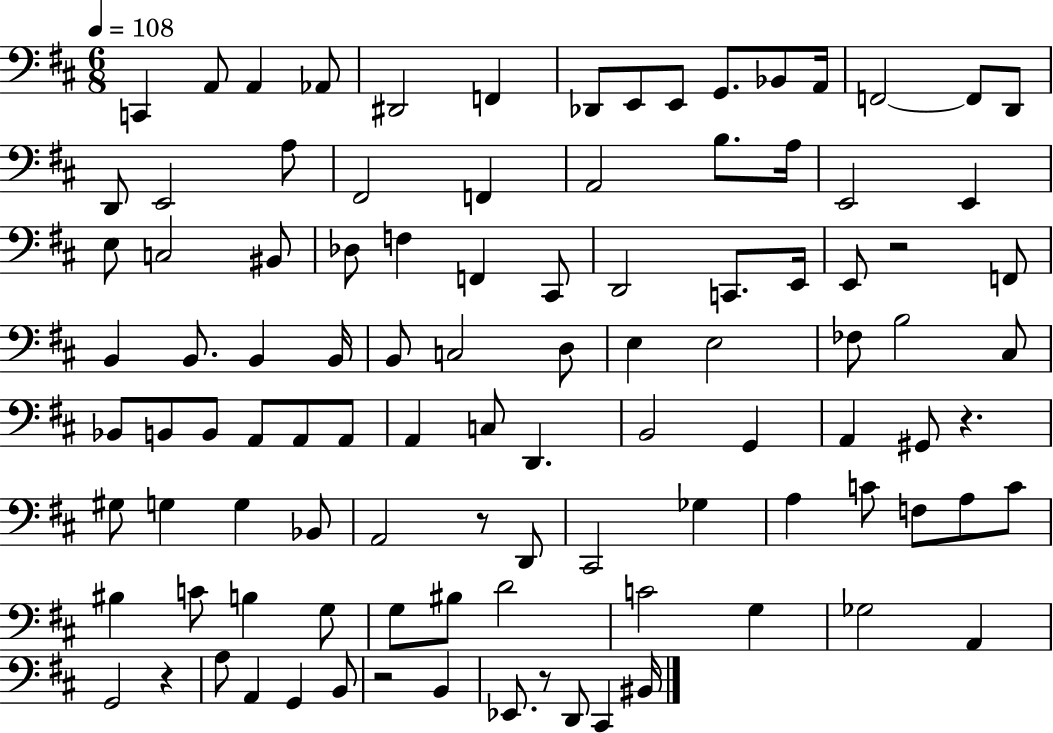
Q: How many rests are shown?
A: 6